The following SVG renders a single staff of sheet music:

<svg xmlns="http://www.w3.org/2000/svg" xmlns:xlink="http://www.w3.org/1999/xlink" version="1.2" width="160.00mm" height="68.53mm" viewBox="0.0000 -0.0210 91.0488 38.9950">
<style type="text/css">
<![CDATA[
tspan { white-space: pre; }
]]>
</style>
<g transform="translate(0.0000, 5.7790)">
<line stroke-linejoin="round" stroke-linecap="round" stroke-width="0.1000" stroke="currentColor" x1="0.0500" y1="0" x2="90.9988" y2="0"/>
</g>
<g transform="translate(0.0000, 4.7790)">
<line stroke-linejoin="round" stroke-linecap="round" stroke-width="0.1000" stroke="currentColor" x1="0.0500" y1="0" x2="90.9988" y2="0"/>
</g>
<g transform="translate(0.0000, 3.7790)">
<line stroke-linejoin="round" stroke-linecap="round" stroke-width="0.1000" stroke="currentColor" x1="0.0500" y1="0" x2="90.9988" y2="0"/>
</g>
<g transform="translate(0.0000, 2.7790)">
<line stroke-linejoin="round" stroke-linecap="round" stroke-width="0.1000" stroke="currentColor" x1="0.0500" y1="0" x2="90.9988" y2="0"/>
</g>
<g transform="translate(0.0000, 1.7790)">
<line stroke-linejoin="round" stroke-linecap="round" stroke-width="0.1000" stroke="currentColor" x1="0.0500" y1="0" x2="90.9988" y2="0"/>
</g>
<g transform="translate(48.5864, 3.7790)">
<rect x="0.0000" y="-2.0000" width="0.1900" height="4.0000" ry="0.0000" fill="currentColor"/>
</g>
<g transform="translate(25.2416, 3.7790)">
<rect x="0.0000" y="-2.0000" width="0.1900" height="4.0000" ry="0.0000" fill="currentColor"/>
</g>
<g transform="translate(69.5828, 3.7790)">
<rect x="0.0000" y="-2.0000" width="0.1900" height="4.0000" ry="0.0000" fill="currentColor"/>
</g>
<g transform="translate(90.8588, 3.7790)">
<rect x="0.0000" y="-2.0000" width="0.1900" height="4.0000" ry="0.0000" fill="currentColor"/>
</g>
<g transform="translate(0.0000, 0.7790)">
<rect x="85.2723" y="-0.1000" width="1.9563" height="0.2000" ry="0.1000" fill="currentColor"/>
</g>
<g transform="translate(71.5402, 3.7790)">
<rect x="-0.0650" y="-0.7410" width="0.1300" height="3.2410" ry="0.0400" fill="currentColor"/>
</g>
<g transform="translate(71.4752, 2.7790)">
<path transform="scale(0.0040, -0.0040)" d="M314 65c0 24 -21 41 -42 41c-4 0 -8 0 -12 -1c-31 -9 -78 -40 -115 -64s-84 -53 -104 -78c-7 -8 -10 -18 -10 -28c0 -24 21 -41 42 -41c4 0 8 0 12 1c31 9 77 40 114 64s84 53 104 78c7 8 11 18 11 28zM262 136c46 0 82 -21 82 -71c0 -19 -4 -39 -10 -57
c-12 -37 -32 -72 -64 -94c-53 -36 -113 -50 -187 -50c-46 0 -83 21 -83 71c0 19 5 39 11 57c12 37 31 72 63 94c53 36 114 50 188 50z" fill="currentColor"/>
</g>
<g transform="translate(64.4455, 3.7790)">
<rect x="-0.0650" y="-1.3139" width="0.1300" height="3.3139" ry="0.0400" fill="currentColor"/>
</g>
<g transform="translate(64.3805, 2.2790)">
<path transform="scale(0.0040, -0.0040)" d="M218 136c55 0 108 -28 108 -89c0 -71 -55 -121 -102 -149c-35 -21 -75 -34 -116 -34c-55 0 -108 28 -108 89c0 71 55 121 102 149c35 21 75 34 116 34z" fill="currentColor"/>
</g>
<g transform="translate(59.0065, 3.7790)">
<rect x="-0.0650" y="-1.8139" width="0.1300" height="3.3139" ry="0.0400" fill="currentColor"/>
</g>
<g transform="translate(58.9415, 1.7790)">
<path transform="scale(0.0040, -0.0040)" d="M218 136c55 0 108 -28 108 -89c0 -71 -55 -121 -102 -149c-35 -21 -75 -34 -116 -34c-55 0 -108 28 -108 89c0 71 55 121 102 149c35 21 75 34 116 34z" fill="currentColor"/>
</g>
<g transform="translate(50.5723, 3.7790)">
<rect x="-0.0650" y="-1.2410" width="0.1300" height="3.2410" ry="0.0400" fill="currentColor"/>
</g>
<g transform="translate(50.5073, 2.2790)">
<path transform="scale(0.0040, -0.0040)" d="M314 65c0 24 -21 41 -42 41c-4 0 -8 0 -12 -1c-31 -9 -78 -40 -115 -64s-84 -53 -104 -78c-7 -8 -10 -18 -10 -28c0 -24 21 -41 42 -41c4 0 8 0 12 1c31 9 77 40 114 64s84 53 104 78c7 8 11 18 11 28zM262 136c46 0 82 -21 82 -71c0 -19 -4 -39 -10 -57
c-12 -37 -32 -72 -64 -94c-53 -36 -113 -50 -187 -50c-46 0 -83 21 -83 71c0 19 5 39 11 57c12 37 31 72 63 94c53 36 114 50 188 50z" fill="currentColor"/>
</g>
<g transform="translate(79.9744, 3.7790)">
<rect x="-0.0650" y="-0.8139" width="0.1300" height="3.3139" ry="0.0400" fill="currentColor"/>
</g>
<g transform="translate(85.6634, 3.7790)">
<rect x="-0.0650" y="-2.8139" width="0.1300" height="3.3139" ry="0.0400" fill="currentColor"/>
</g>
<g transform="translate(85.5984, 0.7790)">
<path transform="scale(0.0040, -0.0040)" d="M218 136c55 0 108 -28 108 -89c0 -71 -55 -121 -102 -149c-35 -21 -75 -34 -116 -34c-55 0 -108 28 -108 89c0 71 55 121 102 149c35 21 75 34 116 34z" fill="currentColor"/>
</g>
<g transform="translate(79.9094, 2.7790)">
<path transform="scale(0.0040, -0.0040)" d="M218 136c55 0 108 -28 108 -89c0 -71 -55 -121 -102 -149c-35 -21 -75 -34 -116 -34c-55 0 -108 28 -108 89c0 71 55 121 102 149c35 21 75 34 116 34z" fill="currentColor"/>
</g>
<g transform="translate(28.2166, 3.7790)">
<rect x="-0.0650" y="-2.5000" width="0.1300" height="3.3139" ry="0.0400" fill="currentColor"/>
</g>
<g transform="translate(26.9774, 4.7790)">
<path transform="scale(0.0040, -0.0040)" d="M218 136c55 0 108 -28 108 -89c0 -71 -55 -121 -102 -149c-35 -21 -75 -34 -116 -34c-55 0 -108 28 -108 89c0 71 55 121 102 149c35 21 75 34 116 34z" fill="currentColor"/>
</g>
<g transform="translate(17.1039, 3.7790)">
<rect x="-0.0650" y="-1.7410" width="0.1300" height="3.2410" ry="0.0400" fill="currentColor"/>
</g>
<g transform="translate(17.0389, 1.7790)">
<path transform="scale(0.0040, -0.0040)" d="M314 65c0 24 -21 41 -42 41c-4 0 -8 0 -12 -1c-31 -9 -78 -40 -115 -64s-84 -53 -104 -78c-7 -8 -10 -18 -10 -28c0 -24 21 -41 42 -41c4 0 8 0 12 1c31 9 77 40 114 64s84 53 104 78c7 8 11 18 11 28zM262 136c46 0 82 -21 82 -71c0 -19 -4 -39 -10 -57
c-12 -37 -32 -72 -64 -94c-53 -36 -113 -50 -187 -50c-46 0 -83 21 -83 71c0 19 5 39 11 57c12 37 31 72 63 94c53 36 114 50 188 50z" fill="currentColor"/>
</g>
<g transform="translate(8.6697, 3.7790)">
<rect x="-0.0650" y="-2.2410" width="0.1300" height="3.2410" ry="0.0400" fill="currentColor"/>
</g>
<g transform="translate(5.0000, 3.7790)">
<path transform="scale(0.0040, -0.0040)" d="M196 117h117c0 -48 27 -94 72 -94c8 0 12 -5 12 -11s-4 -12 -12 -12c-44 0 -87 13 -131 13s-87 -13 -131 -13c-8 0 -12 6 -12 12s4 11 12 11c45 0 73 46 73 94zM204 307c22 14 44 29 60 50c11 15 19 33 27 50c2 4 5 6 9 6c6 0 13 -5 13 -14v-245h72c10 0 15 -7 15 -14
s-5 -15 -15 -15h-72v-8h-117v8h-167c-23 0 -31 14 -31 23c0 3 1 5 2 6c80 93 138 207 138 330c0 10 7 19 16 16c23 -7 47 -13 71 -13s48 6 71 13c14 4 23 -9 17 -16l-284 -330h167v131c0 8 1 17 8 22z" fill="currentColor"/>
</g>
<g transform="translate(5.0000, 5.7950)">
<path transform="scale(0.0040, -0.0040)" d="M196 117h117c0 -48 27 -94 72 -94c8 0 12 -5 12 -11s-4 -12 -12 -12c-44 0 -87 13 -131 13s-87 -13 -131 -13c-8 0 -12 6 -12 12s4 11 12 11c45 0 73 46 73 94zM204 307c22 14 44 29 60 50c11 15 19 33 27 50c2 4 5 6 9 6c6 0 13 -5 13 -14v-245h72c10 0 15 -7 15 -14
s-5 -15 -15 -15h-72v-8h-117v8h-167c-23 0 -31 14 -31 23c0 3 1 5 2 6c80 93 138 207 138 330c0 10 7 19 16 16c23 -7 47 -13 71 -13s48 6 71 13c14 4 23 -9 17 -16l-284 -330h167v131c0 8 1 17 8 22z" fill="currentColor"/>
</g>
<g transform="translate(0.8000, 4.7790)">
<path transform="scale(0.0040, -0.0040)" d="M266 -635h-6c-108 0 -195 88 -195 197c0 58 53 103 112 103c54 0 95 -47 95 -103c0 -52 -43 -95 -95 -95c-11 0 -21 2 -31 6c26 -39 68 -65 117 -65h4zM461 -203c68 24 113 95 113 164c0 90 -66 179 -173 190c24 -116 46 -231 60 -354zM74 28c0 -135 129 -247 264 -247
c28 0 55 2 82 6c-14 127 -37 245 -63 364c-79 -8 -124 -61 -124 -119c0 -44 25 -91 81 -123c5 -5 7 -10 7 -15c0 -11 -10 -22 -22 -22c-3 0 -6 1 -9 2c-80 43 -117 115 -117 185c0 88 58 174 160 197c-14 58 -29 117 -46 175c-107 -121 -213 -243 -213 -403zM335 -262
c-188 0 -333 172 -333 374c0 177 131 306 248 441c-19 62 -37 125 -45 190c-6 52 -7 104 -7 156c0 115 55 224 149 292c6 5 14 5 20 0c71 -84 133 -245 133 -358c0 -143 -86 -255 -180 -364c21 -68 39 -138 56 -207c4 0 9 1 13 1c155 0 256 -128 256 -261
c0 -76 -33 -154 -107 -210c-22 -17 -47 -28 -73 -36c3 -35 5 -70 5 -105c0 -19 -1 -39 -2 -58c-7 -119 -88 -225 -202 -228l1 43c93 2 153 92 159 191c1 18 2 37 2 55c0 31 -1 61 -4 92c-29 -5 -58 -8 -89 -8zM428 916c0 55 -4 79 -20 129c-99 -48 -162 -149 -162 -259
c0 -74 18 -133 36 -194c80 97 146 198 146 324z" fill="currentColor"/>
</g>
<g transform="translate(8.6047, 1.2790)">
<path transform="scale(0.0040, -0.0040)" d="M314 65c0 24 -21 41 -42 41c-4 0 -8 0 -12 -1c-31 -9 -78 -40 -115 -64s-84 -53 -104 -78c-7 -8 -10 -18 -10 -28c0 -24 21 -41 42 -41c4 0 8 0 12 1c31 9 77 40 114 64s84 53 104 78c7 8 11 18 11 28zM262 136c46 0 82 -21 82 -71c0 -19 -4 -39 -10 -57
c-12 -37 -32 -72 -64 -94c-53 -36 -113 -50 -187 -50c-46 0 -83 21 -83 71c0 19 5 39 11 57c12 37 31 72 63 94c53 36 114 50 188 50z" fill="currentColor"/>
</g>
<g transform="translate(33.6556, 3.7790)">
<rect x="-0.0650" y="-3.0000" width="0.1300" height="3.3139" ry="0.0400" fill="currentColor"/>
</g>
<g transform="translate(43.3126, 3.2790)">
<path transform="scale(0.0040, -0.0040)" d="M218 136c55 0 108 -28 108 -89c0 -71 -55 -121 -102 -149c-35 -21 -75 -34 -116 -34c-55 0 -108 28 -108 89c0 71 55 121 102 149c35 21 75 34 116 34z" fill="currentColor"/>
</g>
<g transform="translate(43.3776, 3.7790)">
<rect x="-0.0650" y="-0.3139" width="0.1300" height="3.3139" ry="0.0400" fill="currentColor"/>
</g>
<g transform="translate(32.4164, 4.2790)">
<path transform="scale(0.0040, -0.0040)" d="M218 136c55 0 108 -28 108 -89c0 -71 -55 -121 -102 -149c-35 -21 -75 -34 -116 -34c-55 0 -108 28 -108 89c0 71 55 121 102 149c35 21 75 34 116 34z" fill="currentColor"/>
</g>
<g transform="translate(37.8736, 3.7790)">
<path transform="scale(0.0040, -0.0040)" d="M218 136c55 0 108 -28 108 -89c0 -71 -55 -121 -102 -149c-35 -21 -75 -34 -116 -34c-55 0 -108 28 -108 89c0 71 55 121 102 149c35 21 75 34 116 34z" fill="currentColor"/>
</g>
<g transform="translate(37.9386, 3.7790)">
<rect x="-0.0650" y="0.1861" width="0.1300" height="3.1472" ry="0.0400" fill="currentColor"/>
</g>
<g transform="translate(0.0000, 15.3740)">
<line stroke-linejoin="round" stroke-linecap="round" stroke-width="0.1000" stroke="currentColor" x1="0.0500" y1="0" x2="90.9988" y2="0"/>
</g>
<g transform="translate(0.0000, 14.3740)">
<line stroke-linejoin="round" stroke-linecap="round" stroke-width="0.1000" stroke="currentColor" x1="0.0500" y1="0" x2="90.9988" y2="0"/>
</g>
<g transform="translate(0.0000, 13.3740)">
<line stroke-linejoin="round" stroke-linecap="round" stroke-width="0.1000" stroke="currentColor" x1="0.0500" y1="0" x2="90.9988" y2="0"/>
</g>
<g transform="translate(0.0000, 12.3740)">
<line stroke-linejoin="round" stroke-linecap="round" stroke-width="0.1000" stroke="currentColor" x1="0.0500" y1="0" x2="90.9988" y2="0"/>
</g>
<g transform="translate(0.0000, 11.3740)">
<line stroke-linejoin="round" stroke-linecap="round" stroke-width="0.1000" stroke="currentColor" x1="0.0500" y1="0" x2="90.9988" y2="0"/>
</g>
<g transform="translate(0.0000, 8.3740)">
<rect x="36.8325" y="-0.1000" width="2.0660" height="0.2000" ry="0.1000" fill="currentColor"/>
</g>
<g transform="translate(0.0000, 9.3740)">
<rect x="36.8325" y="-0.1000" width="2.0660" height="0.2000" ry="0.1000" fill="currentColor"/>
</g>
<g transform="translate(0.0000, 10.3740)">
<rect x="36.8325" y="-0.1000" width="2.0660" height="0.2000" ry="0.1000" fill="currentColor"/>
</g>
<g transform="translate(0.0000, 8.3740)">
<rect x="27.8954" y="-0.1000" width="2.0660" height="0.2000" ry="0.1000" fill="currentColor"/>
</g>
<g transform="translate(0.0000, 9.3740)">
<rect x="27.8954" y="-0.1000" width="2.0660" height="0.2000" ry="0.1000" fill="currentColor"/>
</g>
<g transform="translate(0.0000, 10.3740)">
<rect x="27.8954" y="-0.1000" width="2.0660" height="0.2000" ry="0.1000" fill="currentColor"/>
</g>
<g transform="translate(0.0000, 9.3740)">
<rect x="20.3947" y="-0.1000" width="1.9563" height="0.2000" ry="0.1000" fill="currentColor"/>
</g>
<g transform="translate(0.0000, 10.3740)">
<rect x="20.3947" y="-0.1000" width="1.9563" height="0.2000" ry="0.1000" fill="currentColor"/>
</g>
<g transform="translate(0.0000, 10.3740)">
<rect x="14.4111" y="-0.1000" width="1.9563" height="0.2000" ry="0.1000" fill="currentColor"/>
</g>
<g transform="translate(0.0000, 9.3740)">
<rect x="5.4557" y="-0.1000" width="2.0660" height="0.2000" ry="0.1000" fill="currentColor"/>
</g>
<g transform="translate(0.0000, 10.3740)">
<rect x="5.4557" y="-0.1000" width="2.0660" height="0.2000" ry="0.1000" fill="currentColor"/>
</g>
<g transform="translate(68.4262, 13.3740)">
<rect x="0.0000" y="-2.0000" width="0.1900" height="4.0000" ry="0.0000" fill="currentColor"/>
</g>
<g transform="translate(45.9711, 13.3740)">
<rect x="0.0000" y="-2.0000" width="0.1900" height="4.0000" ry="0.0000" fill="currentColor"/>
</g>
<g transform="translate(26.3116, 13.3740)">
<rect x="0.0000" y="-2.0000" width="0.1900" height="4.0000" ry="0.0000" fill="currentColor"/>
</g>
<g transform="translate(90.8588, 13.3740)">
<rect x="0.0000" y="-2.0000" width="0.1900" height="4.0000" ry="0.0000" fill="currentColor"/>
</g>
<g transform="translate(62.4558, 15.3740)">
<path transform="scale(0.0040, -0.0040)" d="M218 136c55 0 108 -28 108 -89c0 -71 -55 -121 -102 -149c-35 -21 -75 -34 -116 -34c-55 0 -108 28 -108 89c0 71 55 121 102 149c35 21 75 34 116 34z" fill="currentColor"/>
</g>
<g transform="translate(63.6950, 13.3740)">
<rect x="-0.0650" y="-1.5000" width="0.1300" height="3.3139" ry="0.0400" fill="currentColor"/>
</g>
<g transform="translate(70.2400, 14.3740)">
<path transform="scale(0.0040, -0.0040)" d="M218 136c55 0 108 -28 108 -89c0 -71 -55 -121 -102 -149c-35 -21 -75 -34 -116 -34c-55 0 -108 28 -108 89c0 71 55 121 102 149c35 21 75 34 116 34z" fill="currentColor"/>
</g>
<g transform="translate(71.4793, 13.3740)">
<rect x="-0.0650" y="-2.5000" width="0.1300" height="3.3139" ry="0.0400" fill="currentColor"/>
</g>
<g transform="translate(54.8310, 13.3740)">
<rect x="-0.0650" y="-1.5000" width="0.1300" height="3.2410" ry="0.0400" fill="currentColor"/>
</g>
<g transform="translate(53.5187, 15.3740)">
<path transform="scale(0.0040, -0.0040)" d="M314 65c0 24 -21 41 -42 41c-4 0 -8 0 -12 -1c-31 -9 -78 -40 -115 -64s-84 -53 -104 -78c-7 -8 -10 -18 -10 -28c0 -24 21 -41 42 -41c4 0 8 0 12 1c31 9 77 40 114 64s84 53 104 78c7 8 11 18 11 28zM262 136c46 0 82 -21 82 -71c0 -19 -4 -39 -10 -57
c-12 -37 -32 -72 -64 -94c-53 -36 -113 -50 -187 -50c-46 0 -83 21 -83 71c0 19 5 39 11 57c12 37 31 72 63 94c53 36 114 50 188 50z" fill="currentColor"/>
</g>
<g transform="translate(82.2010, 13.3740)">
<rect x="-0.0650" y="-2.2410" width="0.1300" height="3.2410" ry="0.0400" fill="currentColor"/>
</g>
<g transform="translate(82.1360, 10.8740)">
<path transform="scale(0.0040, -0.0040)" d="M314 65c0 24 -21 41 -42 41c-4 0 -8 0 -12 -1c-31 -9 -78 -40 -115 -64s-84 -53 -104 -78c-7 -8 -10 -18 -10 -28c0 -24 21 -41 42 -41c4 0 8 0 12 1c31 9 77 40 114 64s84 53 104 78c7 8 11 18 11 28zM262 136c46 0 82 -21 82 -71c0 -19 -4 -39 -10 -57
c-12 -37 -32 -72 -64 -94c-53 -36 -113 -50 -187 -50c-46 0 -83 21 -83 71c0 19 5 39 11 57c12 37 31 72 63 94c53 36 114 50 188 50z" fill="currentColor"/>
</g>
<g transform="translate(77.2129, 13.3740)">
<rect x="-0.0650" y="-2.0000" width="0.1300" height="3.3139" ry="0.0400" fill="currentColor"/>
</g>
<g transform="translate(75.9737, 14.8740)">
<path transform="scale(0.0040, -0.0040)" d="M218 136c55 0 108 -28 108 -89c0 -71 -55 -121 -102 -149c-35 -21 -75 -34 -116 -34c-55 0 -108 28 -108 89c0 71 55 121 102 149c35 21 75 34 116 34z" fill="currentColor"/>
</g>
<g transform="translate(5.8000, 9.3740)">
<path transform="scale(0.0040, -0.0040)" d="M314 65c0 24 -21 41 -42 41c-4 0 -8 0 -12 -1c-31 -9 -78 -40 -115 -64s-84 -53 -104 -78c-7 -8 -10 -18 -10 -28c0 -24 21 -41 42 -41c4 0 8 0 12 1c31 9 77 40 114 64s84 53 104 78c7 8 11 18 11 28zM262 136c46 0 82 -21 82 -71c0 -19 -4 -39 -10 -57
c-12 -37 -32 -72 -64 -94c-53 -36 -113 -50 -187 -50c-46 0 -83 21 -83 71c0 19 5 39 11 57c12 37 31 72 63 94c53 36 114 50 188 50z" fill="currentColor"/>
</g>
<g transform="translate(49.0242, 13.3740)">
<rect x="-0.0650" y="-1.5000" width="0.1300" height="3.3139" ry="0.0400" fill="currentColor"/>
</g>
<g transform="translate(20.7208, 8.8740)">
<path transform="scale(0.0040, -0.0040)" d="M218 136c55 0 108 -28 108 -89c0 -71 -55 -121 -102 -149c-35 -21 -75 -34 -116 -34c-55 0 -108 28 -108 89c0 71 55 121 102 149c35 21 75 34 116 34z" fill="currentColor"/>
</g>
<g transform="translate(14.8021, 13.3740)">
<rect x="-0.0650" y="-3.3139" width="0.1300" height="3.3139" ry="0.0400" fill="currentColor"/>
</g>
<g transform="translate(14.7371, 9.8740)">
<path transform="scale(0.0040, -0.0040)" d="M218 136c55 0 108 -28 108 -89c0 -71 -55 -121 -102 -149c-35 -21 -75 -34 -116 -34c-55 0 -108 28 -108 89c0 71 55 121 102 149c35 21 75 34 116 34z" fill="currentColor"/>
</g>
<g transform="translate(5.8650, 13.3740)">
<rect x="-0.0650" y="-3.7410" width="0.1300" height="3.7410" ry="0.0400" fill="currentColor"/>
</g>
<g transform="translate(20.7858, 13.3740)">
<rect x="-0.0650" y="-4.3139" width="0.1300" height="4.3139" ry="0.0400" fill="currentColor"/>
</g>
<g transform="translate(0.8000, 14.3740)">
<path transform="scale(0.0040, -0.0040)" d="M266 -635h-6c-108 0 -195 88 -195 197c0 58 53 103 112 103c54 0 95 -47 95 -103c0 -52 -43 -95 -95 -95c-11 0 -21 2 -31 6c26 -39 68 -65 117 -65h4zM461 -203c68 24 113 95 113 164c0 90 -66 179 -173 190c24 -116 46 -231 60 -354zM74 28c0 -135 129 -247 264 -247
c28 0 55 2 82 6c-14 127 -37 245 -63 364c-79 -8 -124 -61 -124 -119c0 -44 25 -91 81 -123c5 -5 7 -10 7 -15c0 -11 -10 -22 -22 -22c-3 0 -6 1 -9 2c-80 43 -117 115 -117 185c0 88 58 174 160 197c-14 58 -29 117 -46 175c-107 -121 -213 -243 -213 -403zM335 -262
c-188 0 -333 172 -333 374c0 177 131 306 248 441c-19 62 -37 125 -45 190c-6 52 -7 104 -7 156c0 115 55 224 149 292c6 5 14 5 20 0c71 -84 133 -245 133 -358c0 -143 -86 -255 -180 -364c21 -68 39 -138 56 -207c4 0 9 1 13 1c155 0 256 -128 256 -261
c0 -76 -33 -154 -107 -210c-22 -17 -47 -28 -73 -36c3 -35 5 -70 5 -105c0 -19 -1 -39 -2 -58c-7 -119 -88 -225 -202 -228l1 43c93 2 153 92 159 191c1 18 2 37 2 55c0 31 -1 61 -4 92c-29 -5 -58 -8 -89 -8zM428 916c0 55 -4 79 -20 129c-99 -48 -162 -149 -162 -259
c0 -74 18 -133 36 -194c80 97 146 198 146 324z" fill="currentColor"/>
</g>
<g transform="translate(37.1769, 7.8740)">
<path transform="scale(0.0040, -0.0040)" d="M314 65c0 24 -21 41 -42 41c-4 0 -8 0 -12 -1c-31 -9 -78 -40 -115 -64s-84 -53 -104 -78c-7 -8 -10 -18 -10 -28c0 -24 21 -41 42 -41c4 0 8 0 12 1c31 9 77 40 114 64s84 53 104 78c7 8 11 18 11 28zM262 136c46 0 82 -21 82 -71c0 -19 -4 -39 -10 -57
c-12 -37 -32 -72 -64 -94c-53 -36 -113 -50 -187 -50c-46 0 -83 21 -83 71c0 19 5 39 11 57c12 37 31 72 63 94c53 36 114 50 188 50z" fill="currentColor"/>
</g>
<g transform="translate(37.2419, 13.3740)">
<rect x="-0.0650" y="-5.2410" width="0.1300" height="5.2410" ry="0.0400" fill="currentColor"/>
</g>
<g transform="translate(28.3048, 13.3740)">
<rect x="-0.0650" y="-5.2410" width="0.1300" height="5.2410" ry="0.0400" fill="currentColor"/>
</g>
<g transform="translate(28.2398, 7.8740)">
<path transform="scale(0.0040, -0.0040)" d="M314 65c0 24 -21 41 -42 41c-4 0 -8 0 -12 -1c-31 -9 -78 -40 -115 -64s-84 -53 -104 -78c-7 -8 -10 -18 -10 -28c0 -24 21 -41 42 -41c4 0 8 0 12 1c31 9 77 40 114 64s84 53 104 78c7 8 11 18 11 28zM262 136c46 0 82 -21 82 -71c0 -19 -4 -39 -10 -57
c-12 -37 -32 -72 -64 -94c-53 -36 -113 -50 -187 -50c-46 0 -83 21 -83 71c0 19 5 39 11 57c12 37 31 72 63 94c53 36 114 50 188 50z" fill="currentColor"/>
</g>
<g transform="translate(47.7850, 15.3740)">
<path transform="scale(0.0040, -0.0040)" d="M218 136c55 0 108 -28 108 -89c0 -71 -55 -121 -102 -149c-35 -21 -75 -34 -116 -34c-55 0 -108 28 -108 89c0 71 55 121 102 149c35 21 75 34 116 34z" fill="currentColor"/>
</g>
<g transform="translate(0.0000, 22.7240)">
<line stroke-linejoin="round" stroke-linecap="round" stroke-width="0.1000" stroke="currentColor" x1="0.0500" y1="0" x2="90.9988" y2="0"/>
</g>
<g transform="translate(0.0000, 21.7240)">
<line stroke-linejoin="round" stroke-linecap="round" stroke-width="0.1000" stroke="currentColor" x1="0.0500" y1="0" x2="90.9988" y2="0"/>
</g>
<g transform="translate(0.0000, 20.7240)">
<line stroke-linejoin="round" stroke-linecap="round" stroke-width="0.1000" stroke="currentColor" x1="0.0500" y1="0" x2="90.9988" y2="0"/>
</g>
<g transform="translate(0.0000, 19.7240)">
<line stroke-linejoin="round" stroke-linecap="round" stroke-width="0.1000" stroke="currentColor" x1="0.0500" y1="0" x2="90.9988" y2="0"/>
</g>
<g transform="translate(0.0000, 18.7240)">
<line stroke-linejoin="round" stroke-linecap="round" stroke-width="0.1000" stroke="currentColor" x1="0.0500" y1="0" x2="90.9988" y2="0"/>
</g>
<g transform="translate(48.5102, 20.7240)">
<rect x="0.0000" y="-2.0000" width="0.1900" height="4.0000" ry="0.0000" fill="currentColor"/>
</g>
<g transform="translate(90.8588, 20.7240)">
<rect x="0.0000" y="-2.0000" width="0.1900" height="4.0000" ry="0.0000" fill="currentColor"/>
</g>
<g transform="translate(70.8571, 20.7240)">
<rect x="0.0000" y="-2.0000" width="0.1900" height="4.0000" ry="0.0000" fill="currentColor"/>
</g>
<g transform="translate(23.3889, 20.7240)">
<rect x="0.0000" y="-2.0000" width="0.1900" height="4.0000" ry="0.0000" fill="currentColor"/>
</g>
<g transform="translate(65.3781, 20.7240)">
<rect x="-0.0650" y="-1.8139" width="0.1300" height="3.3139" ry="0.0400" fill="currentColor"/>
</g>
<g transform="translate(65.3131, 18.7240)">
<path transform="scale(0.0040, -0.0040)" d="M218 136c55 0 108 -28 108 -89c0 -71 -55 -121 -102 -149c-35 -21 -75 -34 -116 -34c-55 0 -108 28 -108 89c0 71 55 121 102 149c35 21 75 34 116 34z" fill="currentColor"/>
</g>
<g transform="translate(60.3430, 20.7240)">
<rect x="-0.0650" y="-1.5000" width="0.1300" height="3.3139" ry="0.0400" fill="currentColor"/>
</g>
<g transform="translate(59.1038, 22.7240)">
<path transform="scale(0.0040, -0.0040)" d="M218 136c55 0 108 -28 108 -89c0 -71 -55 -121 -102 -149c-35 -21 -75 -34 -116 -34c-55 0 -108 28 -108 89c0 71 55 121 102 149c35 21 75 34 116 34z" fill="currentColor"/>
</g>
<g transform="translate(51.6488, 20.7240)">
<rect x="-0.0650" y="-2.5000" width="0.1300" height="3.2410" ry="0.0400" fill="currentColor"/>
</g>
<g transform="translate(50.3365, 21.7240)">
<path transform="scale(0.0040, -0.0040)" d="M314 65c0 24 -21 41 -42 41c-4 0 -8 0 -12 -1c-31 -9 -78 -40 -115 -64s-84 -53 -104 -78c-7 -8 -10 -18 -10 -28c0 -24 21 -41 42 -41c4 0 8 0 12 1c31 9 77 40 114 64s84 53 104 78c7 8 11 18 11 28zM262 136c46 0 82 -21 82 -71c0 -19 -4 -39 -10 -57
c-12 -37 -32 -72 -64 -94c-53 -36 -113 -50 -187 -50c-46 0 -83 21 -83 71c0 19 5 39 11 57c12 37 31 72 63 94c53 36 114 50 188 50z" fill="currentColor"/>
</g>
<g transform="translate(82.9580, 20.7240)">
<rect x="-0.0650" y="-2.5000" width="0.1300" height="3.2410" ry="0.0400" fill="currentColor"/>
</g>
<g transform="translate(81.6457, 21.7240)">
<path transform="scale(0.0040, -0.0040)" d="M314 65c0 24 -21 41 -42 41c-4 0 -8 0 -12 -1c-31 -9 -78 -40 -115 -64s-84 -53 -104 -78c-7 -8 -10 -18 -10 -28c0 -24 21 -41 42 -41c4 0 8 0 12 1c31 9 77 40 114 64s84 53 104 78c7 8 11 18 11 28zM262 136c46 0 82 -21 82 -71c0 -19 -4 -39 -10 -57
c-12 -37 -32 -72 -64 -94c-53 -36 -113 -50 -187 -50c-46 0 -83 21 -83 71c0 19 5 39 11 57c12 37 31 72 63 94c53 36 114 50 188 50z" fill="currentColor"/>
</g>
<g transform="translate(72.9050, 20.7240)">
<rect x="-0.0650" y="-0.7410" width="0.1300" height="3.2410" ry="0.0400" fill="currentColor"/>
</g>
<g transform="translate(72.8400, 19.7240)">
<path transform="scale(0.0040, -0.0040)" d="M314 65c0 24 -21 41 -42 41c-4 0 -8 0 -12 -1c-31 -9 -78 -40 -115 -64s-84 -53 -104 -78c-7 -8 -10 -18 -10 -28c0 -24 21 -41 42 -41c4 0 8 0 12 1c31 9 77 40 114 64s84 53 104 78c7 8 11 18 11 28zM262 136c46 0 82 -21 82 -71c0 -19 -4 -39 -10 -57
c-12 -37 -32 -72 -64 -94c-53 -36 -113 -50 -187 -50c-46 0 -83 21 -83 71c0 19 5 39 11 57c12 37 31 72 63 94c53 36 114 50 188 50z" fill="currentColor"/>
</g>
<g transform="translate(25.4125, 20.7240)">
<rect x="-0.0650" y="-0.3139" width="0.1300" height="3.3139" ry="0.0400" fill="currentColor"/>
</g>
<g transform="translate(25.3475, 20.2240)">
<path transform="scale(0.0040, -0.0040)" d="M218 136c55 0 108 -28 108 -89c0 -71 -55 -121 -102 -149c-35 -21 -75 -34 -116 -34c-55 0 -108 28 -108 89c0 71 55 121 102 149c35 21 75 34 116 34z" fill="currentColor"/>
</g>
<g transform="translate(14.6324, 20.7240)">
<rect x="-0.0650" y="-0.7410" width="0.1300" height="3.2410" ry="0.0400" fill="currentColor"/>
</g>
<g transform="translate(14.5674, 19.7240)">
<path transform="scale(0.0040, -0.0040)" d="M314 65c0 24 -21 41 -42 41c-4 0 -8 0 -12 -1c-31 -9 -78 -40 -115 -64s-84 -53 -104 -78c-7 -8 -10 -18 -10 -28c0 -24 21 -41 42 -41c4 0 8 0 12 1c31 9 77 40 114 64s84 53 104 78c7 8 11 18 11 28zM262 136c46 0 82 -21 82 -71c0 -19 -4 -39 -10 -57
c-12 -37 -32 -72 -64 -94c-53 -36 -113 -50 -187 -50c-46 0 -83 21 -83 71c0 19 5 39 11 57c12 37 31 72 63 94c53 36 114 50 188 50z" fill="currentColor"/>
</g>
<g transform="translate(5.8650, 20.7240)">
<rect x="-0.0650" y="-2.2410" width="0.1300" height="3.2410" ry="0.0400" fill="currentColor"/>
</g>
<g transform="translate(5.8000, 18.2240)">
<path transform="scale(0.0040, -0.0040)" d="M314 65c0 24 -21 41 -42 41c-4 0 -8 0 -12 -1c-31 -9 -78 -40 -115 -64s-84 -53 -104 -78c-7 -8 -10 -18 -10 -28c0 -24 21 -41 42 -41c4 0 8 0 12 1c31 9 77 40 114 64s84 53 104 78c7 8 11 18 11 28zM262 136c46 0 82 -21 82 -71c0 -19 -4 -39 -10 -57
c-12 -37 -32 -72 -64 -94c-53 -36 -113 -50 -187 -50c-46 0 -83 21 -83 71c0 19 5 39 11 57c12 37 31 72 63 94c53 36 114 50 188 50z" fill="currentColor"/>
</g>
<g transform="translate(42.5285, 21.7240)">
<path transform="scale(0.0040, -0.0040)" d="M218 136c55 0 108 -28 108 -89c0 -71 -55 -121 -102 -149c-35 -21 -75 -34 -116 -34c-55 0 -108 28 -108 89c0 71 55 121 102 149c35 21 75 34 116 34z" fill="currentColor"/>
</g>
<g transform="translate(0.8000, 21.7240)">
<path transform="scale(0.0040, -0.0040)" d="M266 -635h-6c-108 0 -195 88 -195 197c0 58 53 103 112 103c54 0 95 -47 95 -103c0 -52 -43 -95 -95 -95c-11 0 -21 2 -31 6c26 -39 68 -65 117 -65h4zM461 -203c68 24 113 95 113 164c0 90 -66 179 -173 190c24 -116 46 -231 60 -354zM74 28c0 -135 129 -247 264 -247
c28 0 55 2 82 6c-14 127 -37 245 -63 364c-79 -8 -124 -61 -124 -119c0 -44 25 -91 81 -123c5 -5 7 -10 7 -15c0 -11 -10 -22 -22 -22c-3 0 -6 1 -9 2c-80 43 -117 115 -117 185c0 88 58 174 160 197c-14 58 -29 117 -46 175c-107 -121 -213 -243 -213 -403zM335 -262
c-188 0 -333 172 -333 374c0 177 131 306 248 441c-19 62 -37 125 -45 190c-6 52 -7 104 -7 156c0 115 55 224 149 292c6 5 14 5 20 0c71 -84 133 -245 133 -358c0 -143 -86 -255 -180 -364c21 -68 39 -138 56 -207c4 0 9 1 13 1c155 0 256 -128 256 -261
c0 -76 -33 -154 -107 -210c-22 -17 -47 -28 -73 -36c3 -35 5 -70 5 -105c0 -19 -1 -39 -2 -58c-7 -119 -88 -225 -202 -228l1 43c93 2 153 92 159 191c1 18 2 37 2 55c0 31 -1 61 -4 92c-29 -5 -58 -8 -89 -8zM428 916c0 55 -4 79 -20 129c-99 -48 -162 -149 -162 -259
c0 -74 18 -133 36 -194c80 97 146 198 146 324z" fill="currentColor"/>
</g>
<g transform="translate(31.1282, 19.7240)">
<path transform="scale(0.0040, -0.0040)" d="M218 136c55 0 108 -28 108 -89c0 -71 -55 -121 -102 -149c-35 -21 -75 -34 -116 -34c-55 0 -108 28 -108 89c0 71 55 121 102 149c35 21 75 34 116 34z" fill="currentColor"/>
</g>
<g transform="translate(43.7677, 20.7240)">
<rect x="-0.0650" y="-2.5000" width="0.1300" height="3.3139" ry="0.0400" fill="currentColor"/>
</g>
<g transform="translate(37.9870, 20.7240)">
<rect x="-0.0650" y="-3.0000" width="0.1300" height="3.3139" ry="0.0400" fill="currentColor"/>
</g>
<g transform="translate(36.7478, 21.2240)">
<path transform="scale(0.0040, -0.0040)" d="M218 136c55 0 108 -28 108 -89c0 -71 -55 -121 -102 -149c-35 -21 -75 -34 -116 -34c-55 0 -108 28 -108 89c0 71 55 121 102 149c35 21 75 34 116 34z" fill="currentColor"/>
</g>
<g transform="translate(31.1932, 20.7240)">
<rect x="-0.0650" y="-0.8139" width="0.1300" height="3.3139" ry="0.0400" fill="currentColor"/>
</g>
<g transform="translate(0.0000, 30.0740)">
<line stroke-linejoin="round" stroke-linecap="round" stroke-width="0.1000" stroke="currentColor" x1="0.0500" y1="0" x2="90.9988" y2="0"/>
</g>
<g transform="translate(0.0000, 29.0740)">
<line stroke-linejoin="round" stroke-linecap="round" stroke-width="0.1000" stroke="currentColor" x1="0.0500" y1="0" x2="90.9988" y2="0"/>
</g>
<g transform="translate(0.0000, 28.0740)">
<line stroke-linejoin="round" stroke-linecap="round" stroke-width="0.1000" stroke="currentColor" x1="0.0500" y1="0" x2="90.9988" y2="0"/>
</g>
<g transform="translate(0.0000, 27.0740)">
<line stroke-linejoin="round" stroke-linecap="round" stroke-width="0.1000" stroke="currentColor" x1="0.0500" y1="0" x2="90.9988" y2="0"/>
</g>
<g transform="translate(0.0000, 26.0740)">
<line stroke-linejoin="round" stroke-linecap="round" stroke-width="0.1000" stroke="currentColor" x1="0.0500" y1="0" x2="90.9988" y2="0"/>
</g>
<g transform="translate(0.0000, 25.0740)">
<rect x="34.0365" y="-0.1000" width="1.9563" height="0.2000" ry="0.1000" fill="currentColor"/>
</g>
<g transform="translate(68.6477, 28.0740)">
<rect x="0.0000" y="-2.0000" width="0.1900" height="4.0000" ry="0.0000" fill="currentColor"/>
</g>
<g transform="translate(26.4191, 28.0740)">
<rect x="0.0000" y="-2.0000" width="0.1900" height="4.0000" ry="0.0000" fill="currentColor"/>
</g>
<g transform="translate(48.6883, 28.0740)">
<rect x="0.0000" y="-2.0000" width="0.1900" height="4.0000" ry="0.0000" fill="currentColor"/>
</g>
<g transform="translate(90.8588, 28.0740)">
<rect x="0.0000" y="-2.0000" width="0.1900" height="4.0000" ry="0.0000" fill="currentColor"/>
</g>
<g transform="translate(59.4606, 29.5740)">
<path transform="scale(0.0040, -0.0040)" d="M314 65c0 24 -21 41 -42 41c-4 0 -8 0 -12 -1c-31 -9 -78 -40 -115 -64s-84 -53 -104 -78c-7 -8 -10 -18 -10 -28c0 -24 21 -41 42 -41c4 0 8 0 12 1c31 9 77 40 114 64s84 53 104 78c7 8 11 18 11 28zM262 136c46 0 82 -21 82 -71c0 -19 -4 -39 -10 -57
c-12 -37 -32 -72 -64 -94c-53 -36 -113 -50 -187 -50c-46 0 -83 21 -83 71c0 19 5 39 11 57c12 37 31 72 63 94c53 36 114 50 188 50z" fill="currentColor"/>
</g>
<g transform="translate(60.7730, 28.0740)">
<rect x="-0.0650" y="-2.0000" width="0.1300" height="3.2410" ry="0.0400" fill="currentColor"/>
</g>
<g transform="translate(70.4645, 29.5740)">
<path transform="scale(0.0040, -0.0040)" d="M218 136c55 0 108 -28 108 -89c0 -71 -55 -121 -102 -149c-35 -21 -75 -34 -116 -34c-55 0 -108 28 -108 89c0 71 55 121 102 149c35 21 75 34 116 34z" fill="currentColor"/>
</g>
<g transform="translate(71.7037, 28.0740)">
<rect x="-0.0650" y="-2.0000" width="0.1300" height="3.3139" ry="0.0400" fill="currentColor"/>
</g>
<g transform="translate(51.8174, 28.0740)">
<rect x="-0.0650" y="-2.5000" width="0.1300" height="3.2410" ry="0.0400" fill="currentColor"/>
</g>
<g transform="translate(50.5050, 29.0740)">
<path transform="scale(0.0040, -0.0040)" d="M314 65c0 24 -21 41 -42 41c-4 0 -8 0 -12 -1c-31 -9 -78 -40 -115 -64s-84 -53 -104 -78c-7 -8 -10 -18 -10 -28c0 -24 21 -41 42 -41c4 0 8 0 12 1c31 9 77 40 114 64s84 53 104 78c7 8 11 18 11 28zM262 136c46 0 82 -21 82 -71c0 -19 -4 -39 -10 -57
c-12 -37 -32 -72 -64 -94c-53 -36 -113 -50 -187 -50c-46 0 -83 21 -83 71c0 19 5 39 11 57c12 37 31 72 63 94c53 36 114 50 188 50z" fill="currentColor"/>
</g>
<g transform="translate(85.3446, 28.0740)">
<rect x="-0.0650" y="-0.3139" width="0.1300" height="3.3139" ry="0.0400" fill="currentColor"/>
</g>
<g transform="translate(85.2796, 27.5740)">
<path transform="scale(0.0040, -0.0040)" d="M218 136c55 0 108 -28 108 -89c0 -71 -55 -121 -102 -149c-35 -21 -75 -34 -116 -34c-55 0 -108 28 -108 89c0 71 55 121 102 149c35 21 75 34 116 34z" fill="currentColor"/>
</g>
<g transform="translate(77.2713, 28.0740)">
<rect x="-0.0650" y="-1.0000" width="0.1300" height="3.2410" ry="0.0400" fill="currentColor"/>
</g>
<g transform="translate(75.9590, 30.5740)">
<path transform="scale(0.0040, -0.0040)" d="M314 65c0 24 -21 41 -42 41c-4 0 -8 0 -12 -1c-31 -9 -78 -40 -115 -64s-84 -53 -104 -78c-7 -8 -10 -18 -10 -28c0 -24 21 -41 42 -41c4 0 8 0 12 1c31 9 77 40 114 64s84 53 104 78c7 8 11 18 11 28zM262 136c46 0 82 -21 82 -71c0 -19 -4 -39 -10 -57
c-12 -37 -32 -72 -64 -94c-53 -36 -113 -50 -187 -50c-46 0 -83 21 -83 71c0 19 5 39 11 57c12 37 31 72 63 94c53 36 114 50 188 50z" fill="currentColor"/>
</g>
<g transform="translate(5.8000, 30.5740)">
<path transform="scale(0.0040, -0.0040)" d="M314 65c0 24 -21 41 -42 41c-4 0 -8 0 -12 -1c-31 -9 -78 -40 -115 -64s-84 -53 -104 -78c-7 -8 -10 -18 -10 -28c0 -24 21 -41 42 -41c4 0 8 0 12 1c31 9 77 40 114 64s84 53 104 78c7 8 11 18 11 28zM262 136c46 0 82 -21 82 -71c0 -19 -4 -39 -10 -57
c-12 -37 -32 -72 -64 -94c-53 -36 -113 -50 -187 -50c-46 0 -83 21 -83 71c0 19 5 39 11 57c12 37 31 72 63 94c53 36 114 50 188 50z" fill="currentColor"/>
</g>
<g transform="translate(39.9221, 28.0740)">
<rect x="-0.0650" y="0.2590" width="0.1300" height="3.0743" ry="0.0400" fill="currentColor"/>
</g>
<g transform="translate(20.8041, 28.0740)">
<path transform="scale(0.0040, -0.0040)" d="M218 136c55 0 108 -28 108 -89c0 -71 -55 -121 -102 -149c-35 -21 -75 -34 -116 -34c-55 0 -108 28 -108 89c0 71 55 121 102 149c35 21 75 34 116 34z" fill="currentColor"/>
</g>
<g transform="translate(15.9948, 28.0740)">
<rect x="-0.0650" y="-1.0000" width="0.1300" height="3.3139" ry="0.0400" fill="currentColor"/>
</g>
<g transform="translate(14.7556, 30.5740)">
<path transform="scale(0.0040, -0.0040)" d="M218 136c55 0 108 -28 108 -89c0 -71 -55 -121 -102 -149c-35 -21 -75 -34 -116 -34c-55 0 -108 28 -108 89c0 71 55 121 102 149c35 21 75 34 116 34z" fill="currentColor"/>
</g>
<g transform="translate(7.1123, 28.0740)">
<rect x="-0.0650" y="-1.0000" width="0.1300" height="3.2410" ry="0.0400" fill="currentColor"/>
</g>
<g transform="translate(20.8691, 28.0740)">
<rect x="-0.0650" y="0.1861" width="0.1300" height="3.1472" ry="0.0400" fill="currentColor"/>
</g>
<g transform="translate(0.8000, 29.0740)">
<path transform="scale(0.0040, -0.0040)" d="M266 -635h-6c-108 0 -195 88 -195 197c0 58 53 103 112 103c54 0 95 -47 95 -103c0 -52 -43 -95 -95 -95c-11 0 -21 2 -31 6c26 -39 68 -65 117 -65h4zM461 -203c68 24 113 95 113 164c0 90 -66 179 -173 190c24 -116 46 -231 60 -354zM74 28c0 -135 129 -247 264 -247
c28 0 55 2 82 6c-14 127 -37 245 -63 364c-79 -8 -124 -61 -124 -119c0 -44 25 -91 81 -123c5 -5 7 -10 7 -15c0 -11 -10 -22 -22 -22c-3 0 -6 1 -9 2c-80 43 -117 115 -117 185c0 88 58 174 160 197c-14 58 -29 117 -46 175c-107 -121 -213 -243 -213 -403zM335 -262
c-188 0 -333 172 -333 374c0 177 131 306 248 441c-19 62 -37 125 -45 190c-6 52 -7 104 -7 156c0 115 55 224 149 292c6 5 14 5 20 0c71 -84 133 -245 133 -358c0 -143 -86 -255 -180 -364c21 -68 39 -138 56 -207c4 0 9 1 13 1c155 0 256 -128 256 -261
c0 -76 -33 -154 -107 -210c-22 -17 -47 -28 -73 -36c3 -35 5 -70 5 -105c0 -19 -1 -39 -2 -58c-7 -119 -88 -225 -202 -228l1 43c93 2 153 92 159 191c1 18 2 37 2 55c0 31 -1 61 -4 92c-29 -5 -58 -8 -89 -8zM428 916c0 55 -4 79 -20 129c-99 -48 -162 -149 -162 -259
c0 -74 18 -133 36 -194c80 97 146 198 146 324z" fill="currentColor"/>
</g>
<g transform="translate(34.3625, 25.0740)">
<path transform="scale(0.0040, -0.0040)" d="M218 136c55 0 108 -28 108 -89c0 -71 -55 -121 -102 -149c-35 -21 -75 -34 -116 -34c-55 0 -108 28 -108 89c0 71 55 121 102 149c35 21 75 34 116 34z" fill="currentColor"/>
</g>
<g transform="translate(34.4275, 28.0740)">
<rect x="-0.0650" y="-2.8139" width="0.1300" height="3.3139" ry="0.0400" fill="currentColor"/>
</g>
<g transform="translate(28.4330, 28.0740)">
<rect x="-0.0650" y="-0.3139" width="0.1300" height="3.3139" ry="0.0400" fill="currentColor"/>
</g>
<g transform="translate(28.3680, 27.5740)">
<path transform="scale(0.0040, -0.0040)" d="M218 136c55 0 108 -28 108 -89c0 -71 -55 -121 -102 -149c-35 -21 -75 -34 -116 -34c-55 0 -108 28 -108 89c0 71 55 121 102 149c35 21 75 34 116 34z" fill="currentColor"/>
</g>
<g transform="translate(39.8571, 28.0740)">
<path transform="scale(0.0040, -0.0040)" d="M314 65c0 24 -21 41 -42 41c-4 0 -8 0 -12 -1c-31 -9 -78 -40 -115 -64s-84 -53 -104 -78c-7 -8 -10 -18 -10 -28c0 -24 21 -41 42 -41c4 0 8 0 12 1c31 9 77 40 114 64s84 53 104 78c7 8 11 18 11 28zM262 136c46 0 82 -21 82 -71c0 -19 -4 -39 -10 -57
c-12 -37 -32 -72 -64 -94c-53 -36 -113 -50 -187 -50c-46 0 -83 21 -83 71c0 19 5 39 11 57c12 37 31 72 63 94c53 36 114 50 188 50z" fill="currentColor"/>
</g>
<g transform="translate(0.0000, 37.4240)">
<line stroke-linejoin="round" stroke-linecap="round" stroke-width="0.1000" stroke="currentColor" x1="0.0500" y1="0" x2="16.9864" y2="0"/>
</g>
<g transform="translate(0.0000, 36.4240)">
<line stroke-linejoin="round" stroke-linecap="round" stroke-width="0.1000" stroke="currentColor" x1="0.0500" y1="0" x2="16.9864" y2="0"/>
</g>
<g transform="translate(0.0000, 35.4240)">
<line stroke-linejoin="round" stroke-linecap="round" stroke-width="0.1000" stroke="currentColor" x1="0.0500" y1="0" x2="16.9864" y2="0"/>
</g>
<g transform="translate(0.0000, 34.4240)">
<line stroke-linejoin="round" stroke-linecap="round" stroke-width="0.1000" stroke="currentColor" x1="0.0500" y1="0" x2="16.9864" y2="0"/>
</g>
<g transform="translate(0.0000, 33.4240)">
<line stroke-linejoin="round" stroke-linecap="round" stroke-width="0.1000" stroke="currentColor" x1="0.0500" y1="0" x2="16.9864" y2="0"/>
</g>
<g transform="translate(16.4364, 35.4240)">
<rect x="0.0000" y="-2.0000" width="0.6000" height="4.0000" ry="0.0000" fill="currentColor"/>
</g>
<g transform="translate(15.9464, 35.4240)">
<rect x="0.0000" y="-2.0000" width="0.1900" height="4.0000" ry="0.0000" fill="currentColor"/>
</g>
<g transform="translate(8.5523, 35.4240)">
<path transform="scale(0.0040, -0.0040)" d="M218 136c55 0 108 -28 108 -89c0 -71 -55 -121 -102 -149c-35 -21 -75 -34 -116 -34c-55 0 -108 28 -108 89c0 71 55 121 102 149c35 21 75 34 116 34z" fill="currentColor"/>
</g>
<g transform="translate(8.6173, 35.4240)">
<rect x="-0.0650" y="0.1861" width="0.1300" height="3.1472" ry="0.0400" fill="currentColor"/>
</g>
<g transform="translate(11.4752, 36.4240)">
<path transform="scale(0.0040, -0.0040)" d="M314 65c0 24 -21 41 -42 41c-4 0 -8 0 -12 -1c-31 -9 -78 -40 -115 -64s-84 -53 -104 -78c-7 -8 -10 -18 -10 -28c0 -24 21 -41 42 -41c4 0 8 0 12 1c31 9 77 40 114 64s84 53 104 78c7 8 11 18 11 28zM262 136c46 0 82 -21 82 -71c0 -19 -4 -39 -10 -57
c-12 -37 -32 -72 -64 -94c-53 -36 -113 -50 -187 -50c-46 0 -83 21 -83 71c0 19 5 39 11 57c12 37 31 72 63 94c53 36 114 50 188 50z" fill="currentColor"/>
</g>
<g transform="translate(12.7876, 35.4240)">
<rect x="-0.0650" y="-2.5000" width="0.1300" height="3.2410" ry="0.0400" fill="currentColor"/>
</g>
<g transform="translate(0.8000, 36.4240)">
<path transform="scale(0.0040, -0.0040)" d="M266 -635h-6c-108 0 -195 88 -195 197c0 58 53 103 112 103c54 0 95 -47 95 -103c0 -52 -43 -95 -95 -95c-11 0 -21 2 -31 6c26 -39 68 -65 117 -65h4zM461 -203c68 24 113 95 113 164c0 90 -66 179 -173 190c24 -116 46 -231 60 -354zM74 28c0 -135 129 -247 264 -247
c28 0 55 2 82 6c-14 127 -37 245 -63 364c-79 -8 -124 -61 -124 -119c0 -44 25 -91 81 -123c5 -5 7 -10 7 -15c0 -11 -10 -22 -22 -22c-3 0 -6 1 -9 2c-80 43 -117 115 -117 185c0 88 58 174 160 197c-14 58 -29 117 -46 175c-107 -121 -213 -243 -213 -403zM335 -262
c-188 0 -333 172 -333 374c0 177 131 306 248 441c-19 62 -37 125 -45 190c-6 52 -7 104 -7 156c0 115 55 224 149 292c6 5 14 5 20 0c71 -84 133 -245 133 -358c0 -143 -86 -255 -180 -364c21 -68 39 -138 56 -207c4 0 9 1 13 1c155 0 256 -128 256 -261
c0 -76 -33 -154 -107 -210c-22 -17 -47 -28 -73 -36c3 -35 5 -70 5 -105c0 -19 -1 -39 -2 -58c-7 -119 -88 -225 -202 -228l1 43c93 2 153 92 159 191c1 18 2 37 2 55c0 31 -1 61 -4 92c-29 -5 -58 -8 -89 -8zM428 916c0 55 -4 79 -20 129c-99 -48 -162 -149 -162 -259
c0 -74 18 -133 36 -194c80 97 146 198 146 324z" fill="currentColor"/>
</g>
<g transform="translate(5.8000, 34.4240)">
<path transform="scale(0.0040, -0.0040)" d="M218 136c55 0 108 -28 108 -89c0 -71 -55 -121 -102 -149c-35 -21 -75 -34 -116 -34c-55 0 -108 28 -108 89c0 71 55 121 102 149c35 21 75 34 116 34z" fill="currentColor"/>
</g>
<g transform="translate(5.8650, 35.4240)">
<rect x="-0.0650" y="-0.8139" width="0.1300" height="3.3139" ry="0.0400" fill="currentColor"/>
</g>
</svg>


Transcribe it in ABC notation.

X:1
T:
M:4/4
L:1/8
K:C
g4 f4 | G2 A2 B2 c2 | e4 f2 e2 | d4 d2 a2 |
c'4 b2 d'2 | f'4 f'4 | E2 E4 E2 | G2 F2 g4 |
g4 d4 | c2 d2 A2 G2 | G4 E2 f2 | d4 G4 |
D4 D2 B2 | c2 a2 B4 | G4 F4 | F2 D4 c2 |
d2 B2 G4 |]